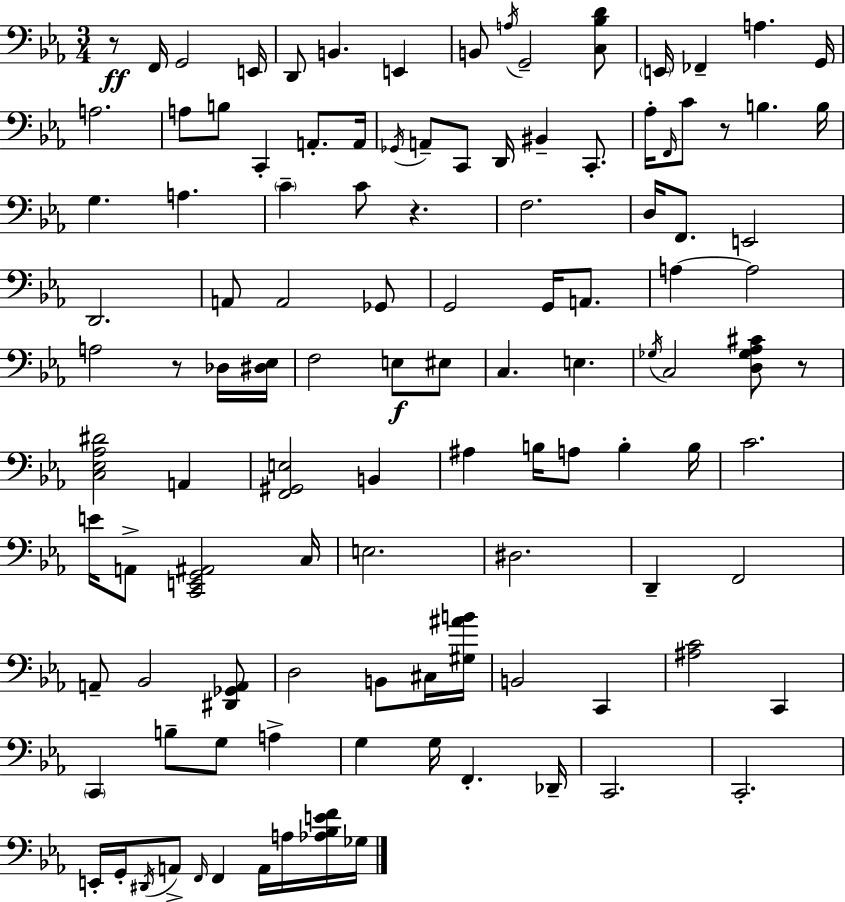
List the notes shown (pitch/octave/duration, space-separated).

R/e F2/s G2/h E2/s D2/e B2/q. E2/q B2/e {A3/s} G2/h [C3,Bb3,D4]/e E2/s Fb2/q A3/q. G2/s A3/h. A3/e B3/e C2/q A2/e. A2/s {Gb2/s} A2/e C2/e D2/s B#2/q C2/e. Ab3/s {F2/s} C4/e R/e B3/q. B3/s G3/q. A3/q. C4/q C4/e R/q. F3/h. D3/s F2/e. E2/h D2/h. A2/e A2/h Gb2/e G2/h G2/s A2/e. A3/q A3/h A3/h R/e Db3/s [D#3,Eb3]/s F3/h E3/e E#3/e C3/q. E3/q. {Gb3/s} C3/h [D3,Gb3,Ab3,C#4]/e R/e [C3,Eb3,Ab3,D#4]/h A2/q [F2,G#2,E3]/h B2/q A#3/q B3/s A3/e B3/q B3/s C4/h. E4/s A2/e [C2,E2,G2,A#2]/h C3/s E3/h. D#3/h. D2/q F2/h A2/e Bb2/h [D#2,Gb2,A2]/e D3/h B2/e C#3/s [G#3,A#4,B4]/s B2/h C2/q [A#3,C4]/h C2/q C2/q B3/e G3/e A3/q G3/q G3/s F2/q. Db2/s C2/h. C2/h. E2/s G2/s {D#2/s} A2/e {F2/s} F2/q A2/s A3/s [Ab3,Bb3,E4,F4]/s Gb3/s